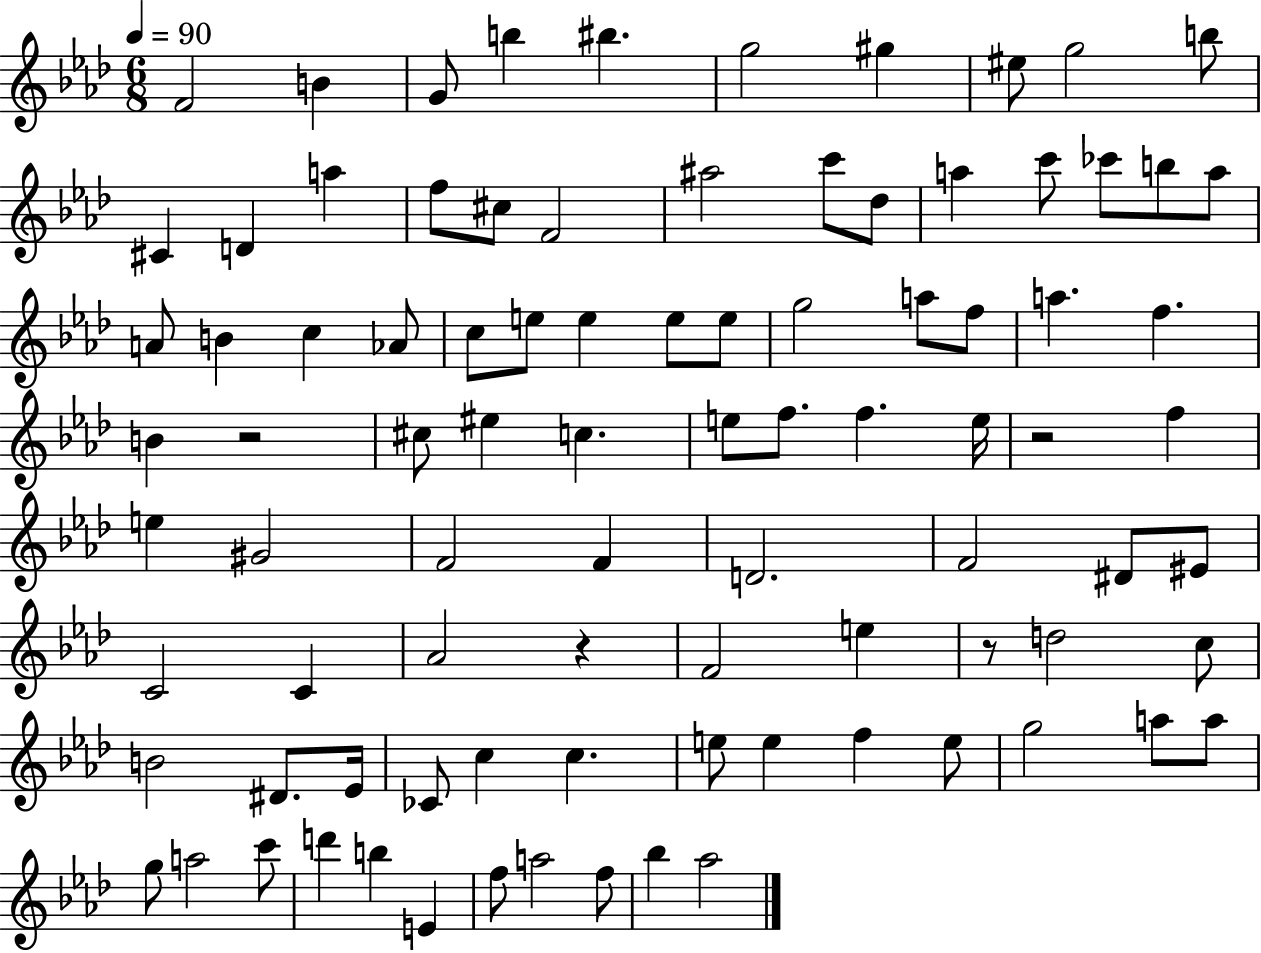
X:1
T:
M:6/8
L:1/8
Q:1/4=90
K:Ab
F4 =B2 | G =b2 ^b3 | g4 ^g2 | ^e g4 =b |
^C2 =D2 =a2 | f ^c F4 | ^a4 c' d | =a2 c' _c' =b =a |
=A =B2 c2 _A | c =e =e2 =e =e | g4 =a f | =a3 f3 |
=B2 z4 | ^c ^e2 =c3 | =e f3/2 f3 =e/2 | z4 f2 |
=e2 ^G4 | F4 F2 | =D6 | F4 ^D ^E |
C4 C2 | A4 z2 | F4 =e2 | z =d4 c |
=B4 ^D3/2 E/2 | _C =c2 =c3 | =e =e2 f2 =e | g4 =a =a |
g =a4 c' | =d'2 =b2 =E2 | f =a4 f | b2 a4 |]